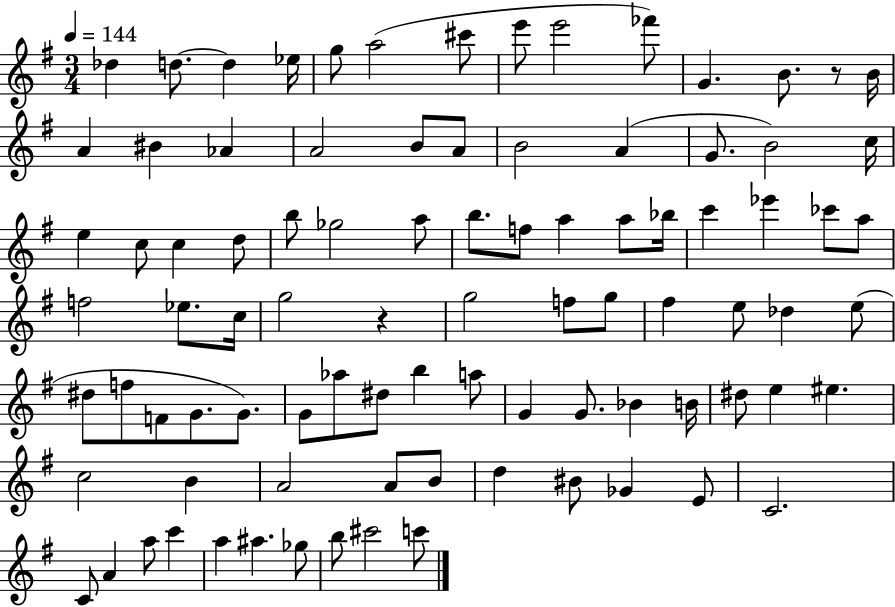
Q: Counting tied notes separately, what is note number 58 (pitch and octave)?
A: Ab5